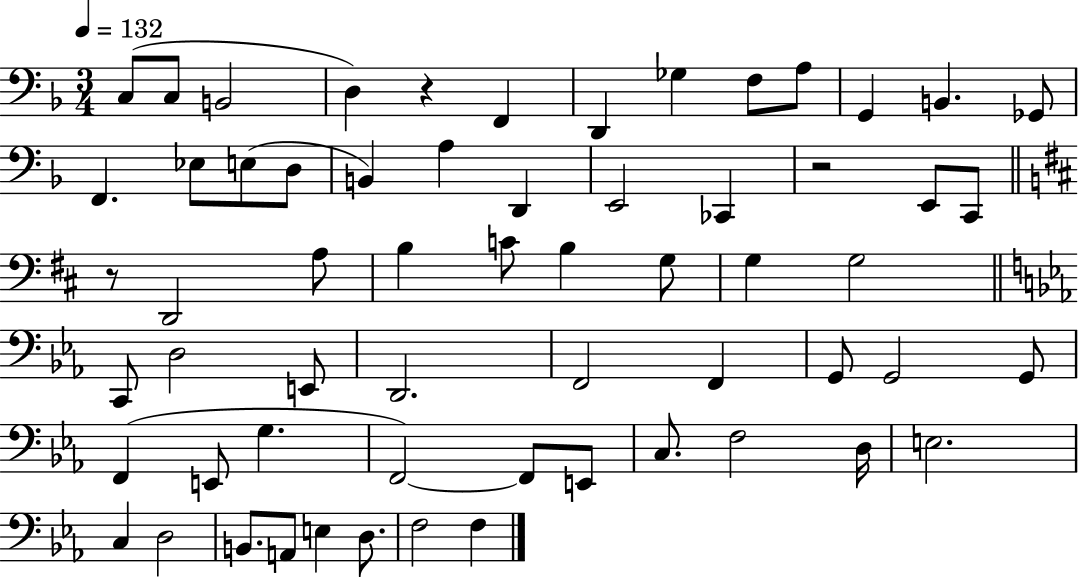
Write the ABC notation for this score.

X:1
T:
M:3/4
L:1/8
Q:1/4=132
K:F clef=bass
(C, C, =B,,4 | D,2) z2 F,,2 | D,,2 _G,2 F, A, | G,,2 =B,,3 _G,, |
F,,3 _E, (=E, D, | =B,,2) A,2 D,,2 | E,,4 _C,,2 | z4 E,, C,, ||
K:D clef=bass
z D,,4 A, | B,2 =C B,2 G, | G,2 G,4 ||
K:Eb clef=bass
C,, D,4 =E,, | D,,6 | F,,4 F,,2 | G,, G,,4 G,, |
(F,,2 =E,, G,3 | F,,4-) F,, =E,, | C,3/2 F,4 D,/2 | =E,6 |
C,2 D,4 | =B,,3/2 =A,, =E,2 D,3/2 | F,4 F,2 |]